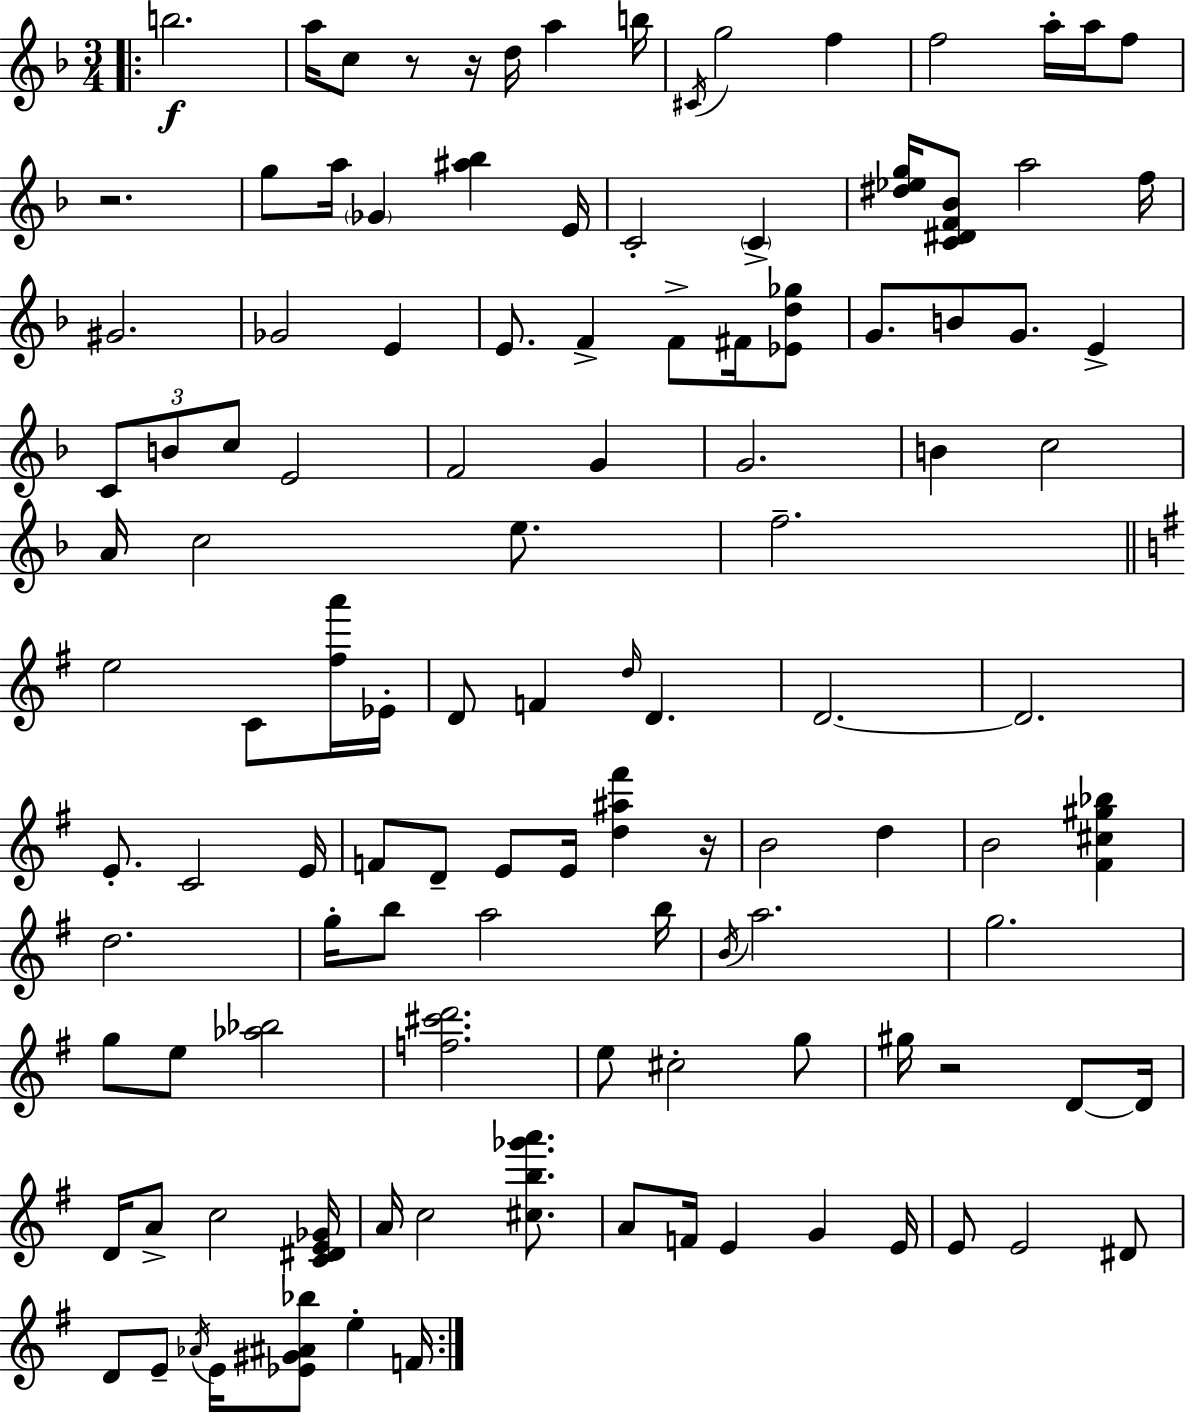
X:1
T:
M:3/4
L:1/8
K:F
|: !f!=b6 | a/2 c z z/2 d/2 a2 =b/2 | {/^C/2} g4 f2 | f4 .a/2 a/2 f |
z6 | g a/2 _G2 [^ab]2 E/2 | .C4 !accent!C2 | [^d_eg]/2 [C^DFB] a4 f/2 |
^G6 | _G4 E2 | E3/2 !accent!F2 !accent!F ^F/2 [_Ed_g] | G3/2 =B G3/2 !accent!E2 |
(3C =B c E4 | F4 G2 | G6 | =B2 c4 |
A/2 c4 e3/2 | !tenuto!f6 ||
K:G
e4 C [fa']/2 ._E/2 | D =F2 {d/2} D3 | D6- | D6 |
.E3/2 C4 E/2 | =F !tenuto!D E E/2 [d^a^f']2 z/2 | B4 d2 | B4 [F^c^g_b]2 |
d6 | .g/2 b a4 b/2 | {/B/2} a6 | g6 |
g e [_a_b]4 | [=f^c'd']6 | e .^c4 g | ^g/2 z4 D- D/2 |
D/2 !accent!A c4 [C^DE_G]/2 | A/2 c4 [^cb_g'a']3/2 | A =F/2 E2 G2 E/2 | E E4 ^D |
D !tenuto!E {/_A/2} E/2 [_E^G^A_b] .=e2 =F/2 :|